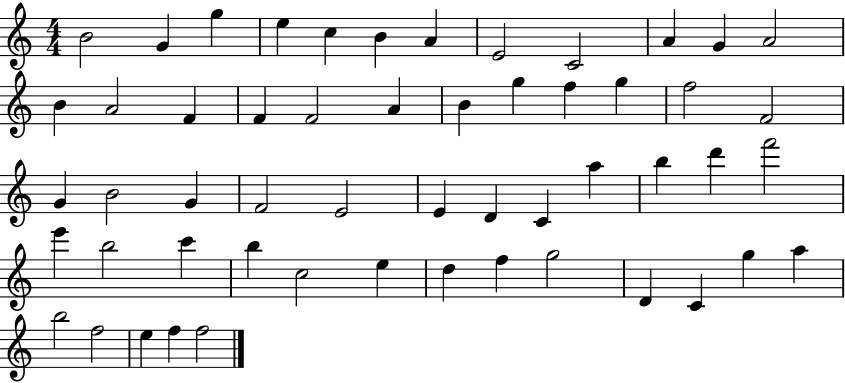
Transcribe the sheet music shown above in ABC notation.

X:1
T:
M:4/4
L:1/8
K:C
B4 G2 g2 | e2 c2 B2 A2 | E4 C4 | A2 G2 A4 |
B2 A4 F2 | F2 F4 A2 | B2 g2 f2 g2 | f4 F4 |
G2 B4 G2 | F4 E4 | E2 D2 C2 a2 | b2 d'2 f'4 |
e'2 b4 c'2 | b2 c4 e2 | d2 f2 g4 | D2 C2 g2 a2 |
b4 f4 | e2 f2 f4 |]